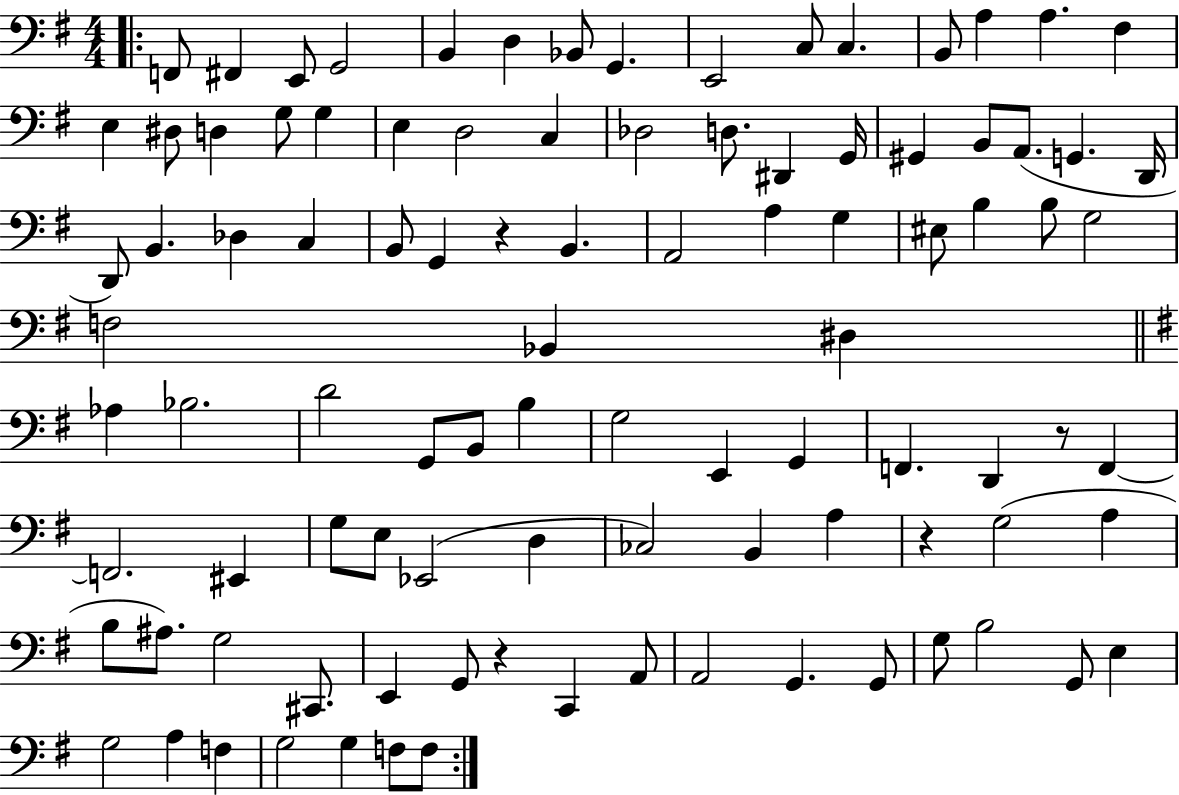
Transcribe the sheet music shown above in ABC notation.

X:1
T:
M:4/4
L:1/8
K:G clef=bass
|: =F,, ^F,,2 E,, G,,4 | B,,2 D,2 _B,, G,,3 | E,,4 C, C,3 | B,, A,2 A,3 F,2 |
E,2 ^D, =D,2 G, G,2 | E,2 D,4 C,2 | _D,4 =D,3/2 ^D,,2 G,,/2 | ^G,,2 B,, (A,,3/2 =G,,3 D,,/2 |
D,,) B,,3 _D,2 C,2 | B,, G,,2 z2 B,,3 | A,,4 A,2 G,2 | ^E, B,2 B, G,4 |
=F,4 _B,,2 ^D,2 ||
K:G clef=bass
_A,2 _B,6 | D4 G,, B,, B,2 | G,4 E,,2 G,,2 | =F,,3 D,,2 z =F,,2- |
=F,,6 ^E,,2 | G, E, (_E,,4 D,2 | _C,4) B,,2 A,2 | z2 (G,4 A,2 |
B, ^A,3/2) G,4 ^C,,3/2 | E,,2 G,, z2 C,,2 A,, | A,,4 G,,3 G,, | G, B,4 G,, E,2 |
G,4 A,2 =F,2 | G,4 G,2 =F, =F, :|